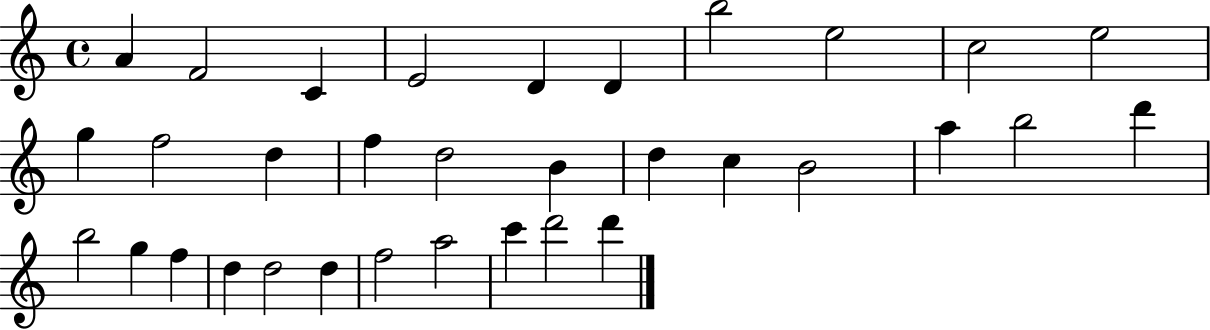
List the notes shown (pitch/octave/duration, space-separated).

A4/q F4/h C4/q E4/h D4/q D4/q B5/h E5/h C5/h E5/h G5/q F5/h D5/q F5/q D5/h B4/q D5/q C5/q B4/h A5/q B5/h D6/q B5/h G5/q F5/q D5/q D5/h D5/q F5/h A5/h C6/q D6/h D6/q